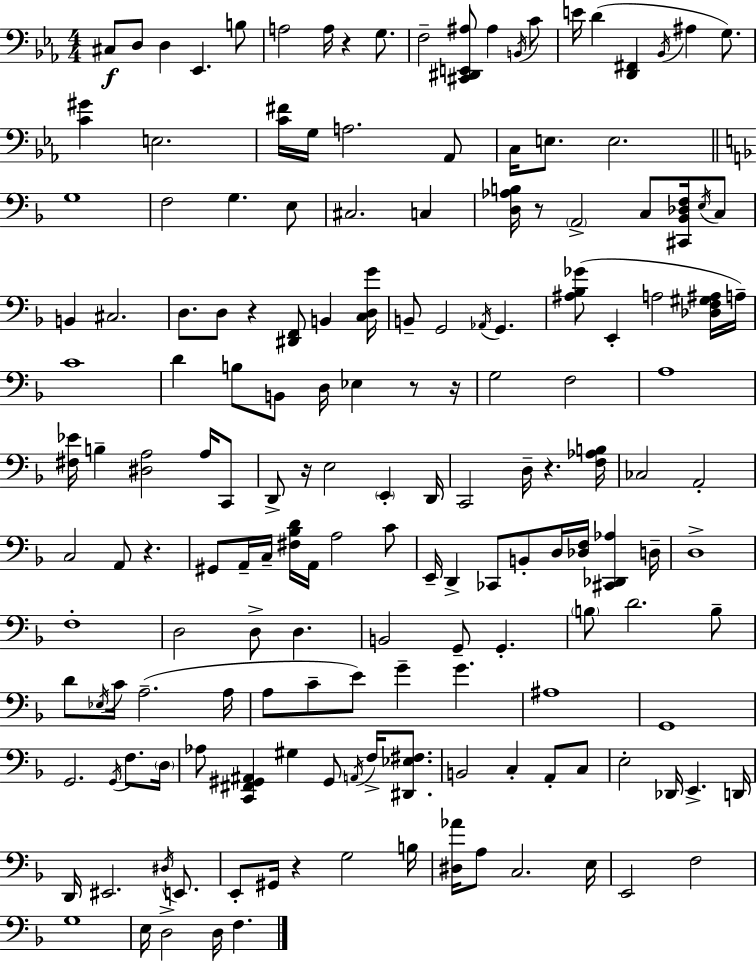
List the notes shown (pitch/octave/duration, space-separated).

C#3/e D3/e D3/q Eb2/q. B3/e A3/h A3/s R/q G3/e. F3/h [C#2,D#2,E2,A#3]/e A#3/q {B2/s} C4/e E4/s D4/q [D2,F#2]/q {Bb2/s} A#3/q G3/e. [C4,G#4]/q E3/h. [C4,F#4]/s G3/s A3/h. Ab2/e C3/s E3/e. E3/h. G3/w F3/h G3/q. E3/e C#3/h. C3/q [D3,Ab3,B3]/s R/e A2/h C3/e [C#2,Bb2,Db3,F3]/s {E3/s} C3/e B2/q C#3/h. D3/e. D3/e R/q [D#2,F2]/e B2/q [C3,D3,G4]/s B2/e G2/h {Ab2/s} G2/q. [A#3,Bb3,Gb4]/e E2/q A3/h [Db3,F3,G#3,A#3]/s A3/s C4/w D4/q B3/e B2/e D3/s Eb3/q R/e R/s G3/h F3/h A3/w [F#3,Eb4]/s B3/q [D#3,A3]/h A3/s C2/e D2/e R/s E3/h E2/q D2/s C2/h D3/s R/q. [F3,Ab3,B3]/s Cb3/h A2/h C3/h A2/e R/q. G#2/e A2/s C3/s [F#3,Bb3,D4]/s A2/s A3/h C4/e E2/s D2/q Cb2/e B2/e D3/s [Db3,F3]/s [C#2,Db2,Ab3]/q D3/s D3/w F3/w D3/h D3/e D3/q. B2/h G2/e G2/q. B3/e D4/h. B3/e D4/e {Eb3/s} C4/s A3/h. A3/s A3/e C4/e E4/e G4/q G4/q. A#3/w G2/w G2/h. {G2/s} F3/e. D3/s Ab3/e [C2,F#2,G#2,A#2]/q G#3/q G#2/e {A2/s} F3/s [D#2,Eb3,F#3]/e. B2/h C3/q A2/e C3/e E3/h Db2/s E2/q. D2/s D2/s E#2/h. {D#3/s} E2/e. E2/e G#2/s R/q G3/h B3/s [D#3,Ab4]/s A3/e C3/h. E3/s E2/h F3/h G3/w E3/s D3/h D3/s F3/q.